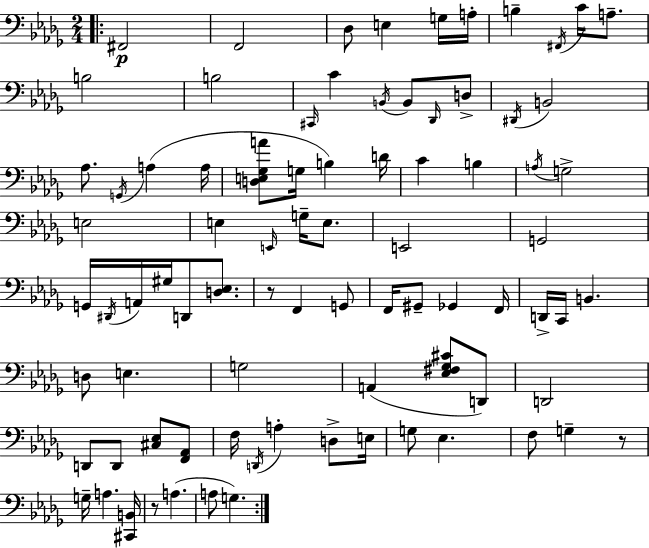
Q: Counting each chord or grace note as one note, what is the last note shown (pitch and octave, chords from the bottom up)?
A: G3